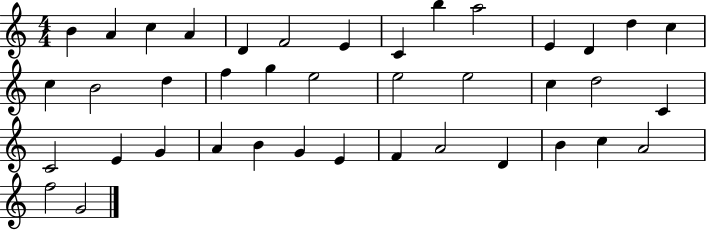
B4/q A4/q C5/q A4/q D4/q F4/h E4/q C4/q B5/q A5/h E4/q D4/q D5/q C5/q C5/q B4/h D5/q F5/q G5/q E5/h E5/h E5/h C5/q D5/h C4/q C4/h E4/q G4/q A4/q B4/q G4/q E4/q F4/q A4/h D4/q B4/q C5/q A4/h F5/h G4/h